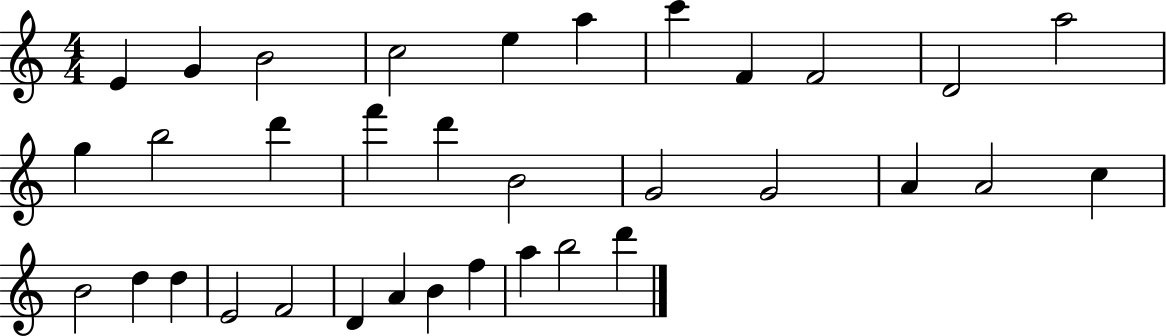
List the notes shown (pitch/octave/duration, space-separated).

E4/q G4/q B4/h C5/h E5/q A5/q C6/q F4/q F4/h D4/h A5/h G5/q B5/h D6/q F6/q D6/q B4/h G4/h G4/h A4/q A4/h C5/q B4/h D5/q D5/q E4/h F4/h D4/q A4/q B4/q F5/q A5/q B5/h D6/q